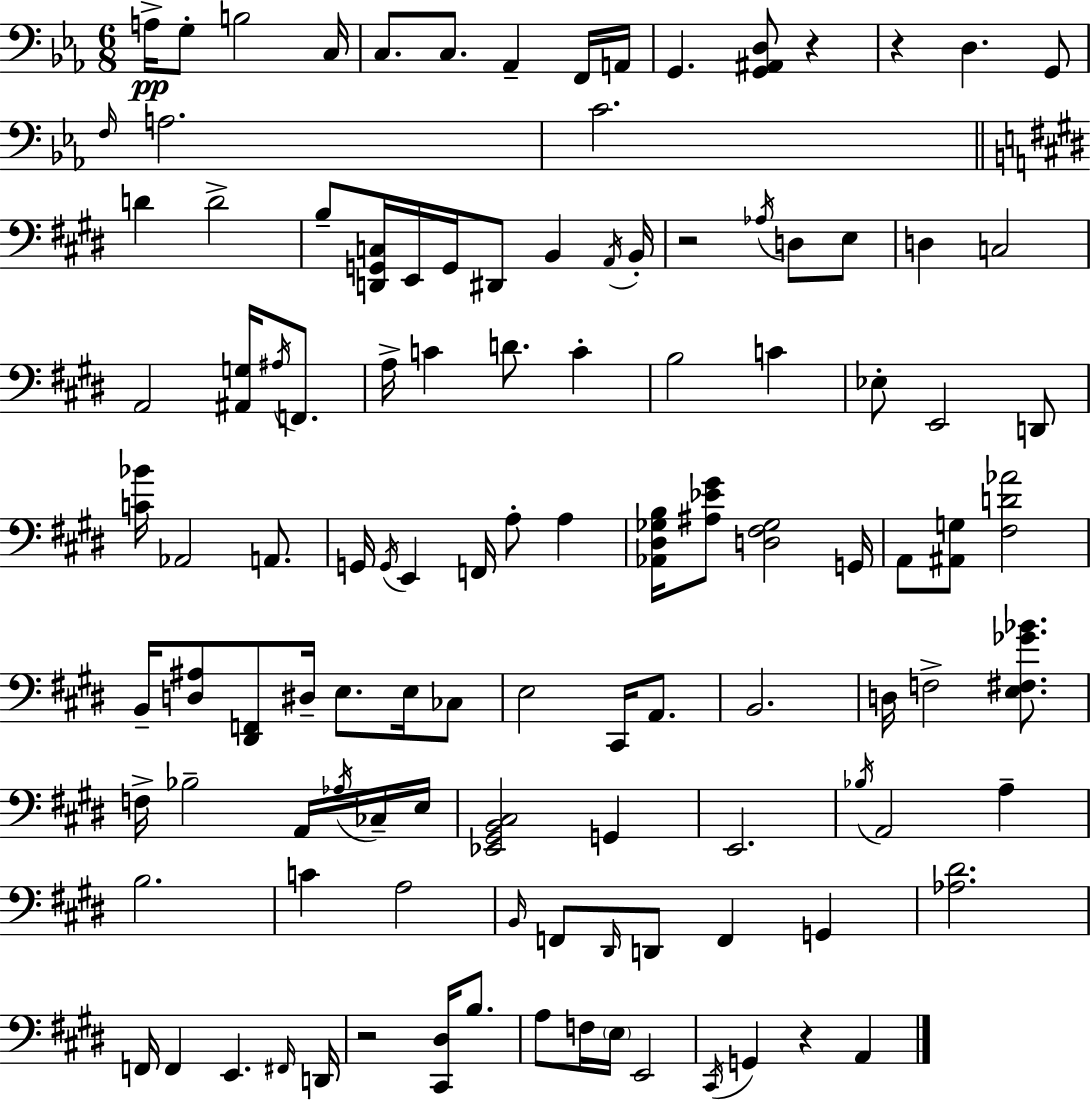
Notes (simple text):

A3/s G3/e B3/h C3/s C3/e. C3/e. Ab2/q F2/s A2/s G2/q. [G2,A#2,D3]/e R/q R/q D3/q. G2/e {F3/s} A3/h. C4/h. D4/q D4/h B3/e [D2,G2,C3]/s E2/s G2/s D#2/e B2/q {A2/s} B2/s R/h {Ab3/s} D3/e E3/e D3/q C3/h A2/h [A#2,G3]/s {A#3/s} F2/e. A3/s C4/q D4/e. C4/q B3/h C4/q Eb3/e E2/h D2/e [C4,Bb4]/s Ab2/h A2/e. G2/s {G2/s} E2/q F2/s A3/e A3/q [Ab2,D#3,Gb3,B3]/s [A#3,Eb4,G#4]/e [D3,F#3,Gb3]/h G2/s A2/e [A#2,G3]/e [F#3,D4,Ab4]/h B2/s [D3,A#3]/e [D#2,F2]/e D#3/s E3/e. E3/s Cb3/e E3/h C#2/s A2/e. B2/h. D3/s F3/h [E3,F#3,Gb4,Bb4]/e. F3/s Bb3/h A2/s {Ab3/s} Cb3/s E3/s [Eb2,G#2,B2,C#3]/h G2/q E2/h. {Bb3/s} A2/h A3/q B3/h. C4/q A3/h {B2/s} F2/e {D#2/s} D2/e F2/q G2/q [Ab3,D#4]/h. F2/s F2/q E2/q. {F#2/s} D2/s R/h [C#2,D#3]/s B3/e. A3/e F3/s E3/s E2/h {C#2/s} G2/q R/q A2/q